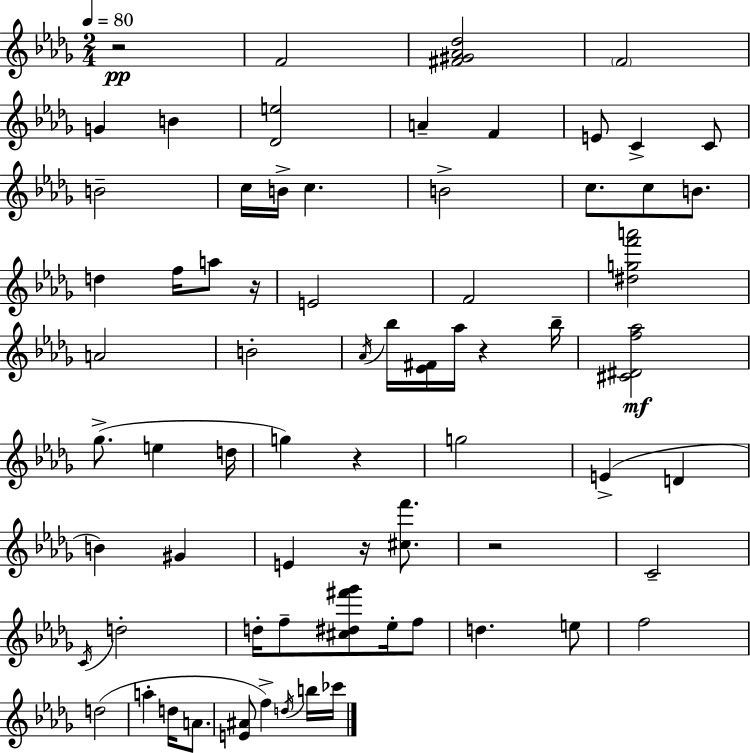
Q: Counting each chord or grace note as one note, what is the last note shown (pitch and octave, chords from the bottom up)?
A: Cb6